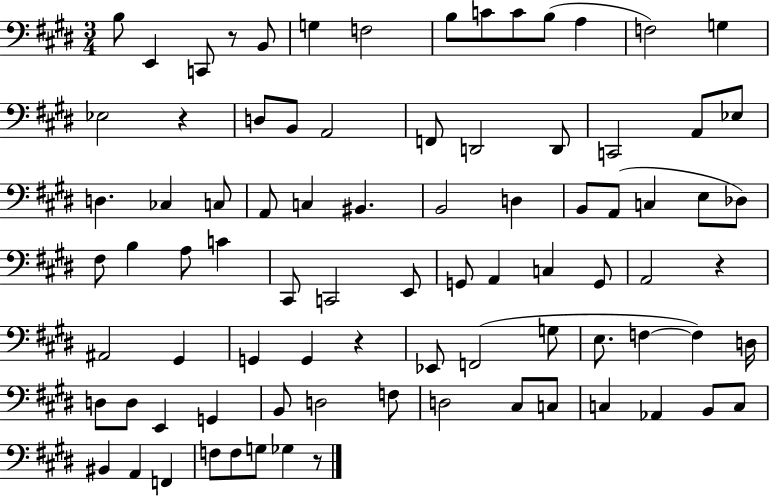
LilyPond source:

{
  \clef bass
  \numericTimeSignature
  \time 3/4
  \key e \major
  b8 e,4 c,8 r8 b,8 | g4 f2 | b8 c'8 c'8 b8( a4 | f2) g4 | \break ees2 r4 | d8 b,8 a,2 | f,8 d,2 d,8 | c,2 a,8 ees8 | \break d4. ces4 c8 | a,8 c4 bis,4. | b,2 d4 | b,8 a,8( c4 e8 des8) | \break fis8 b4 a8 c'4 | cis,8 c,2 e,8 | g,8 a,4 c4 g,8 | a,2 r4 | \break ais,2 gis,4 | g,4 g,4 r4 | ees,8 f,2( g8 | e8. f4~ f4) d16 | \break d8 d8 e,4 g,4 | b,8 d2 f8 | d2 cis8 c8 | c4 aes,4 b,8 c8 | \break bis,4 a,4 f,4 | f8 f8 g8 ges4 r8 | \bar "|."
}